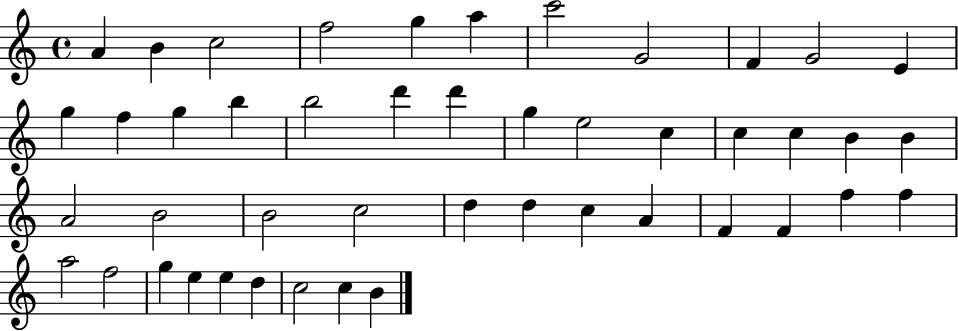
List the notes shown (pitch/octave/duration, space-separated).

A4/q B4/q C5/h F5/h G5/q A5/q C6/h G4/h F4/q G4/h E4/q G5/q F5/q G5/q B5/q B5/h D6/q D6/q G5/q E5/h C5/q C5/q C5/q B4/q B4/q A4/h B4/h B4/h C5/h D5/q D5/q C5/q A4/q F4/q F4/q F5/q F5/q A5/h F5/h G5/q E5/q E5/q D5/q C5/h C5/q B4/q